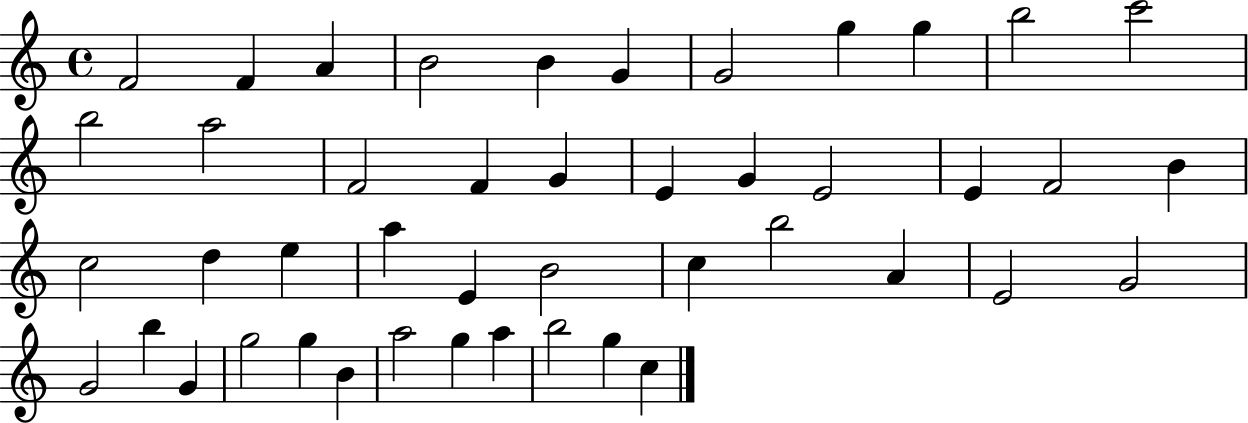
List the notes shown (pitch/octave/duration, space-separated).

F4/h F4/q A4/q B4/h B4/q G4/q G4/h G5/q G5/q B5/h C6/h B5/h A5/h F4/h F4/q G4/q E4/q G4/q E4/h E4/q F4/h B4/q C5/h D5/q E5/q A5/q E4/q B4/h C5/q B5/h A4/q E4/h G4/h G4/h B5/q G4/q G5/h G5/q B4/q A5/h G5/q A5/q B5/h G5/q C5/q